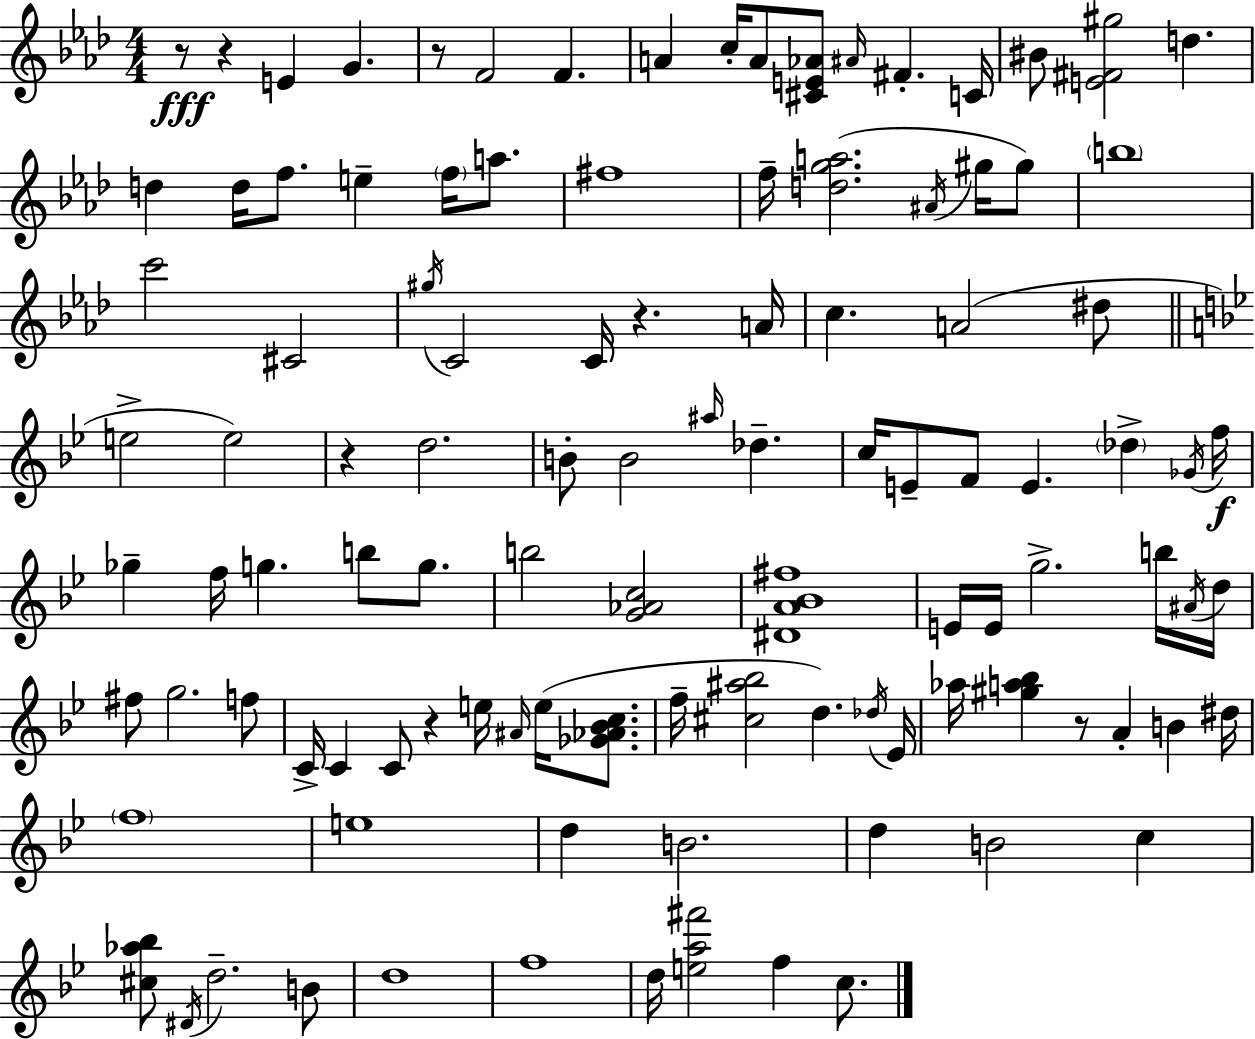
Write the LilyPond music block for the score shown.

{
  \clef treble
  \numericTimeSignature
  \time 4/4
  \key f \minor
  r8\fff r4 e'4 g'4. | r8 f'2 f'4. | a'4 c''16-. a'8 <cis' e' aes'>8 \grace { ais'16 } fis'4.-. c'16 | bis'8 <e' fis' gis''>2 d''4. | \break d''4 d''16 f''8. e''4-- \parenthesize f''16 a''8. | fis''1 | f''16-- <d'' g'' a''>2.( \acciaccatura { ais'16 } gis''16 gis''8) | \parenthesize b''1 | \break c'''2 cis'2 | \acciaccatura { gis''16 } c'2 c'16 r4. a'16 | c''4. a'2( dis''8 | \bar "||" \break \key bes \major e''2-> e''2) | r4 d''2. | b'8-. b'2 \grace { ais''16 } des''4.-- | c''16 e'8-- f'8 e'4. \parenthesize des''4-> \acciaccatura { ges'16 } f''16\f | \break ges''4-- f''16 g''4. b''8 g''8. | b''2 <g' aes' c''>2 | <dis' a' bes' fis''>1 | e'16 e'16 g''2.-> b''16 \acciaccatura { ais'16 } d''16 | \break fis''8 g''2. f''8 | c'16-> c'4 c'8 r4 e''16 \grace { ais'16 }( e''16 <ges' aes' bes' c''>8. | f''16-- <cis'' ais'' bes''>2 d''4.) \acciaccatura { des''16 } ees'16 | aes''16 <gis'' a'' bes''>4 r8 a'4-. b'4 dis''16 | \break \parenthesize f''1 | e''1 | d''4 b'2. | d''4 b'2 c''4 | \break <cis'' aes'' bes''>8 \acciaccatura { dis'16 } d''2.-- b'8 | d''1 | f''1 | d''16 <e'' a'' fis'''>2 f''4 c''8. | \break \bar "|."
}